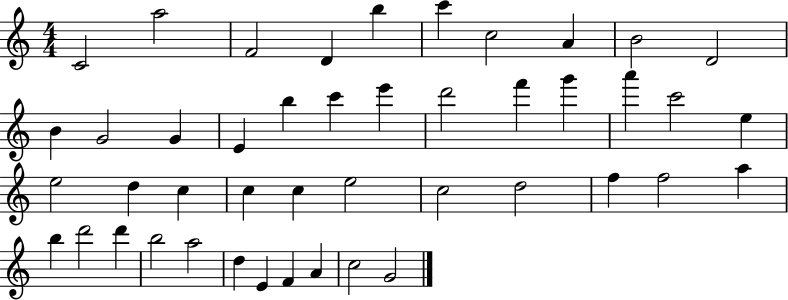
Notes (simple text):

C4/h A5/h F4/h D4/q B5/q C6/q C5/h A4/q B4/h D4/h B4/q G4/h G4/q E4/q B5/q C6/q E6/q D6/h F6/q G6/q A6/q C6/h E5/q E5/h D5/q C5/q C5/q C5/q E5/h C5/h D5/h F5/q F5/h A5/q B5/q D6/h D6/q B5/h A5/h D5/q E4/q F4/q A4/q C5/h G4/h